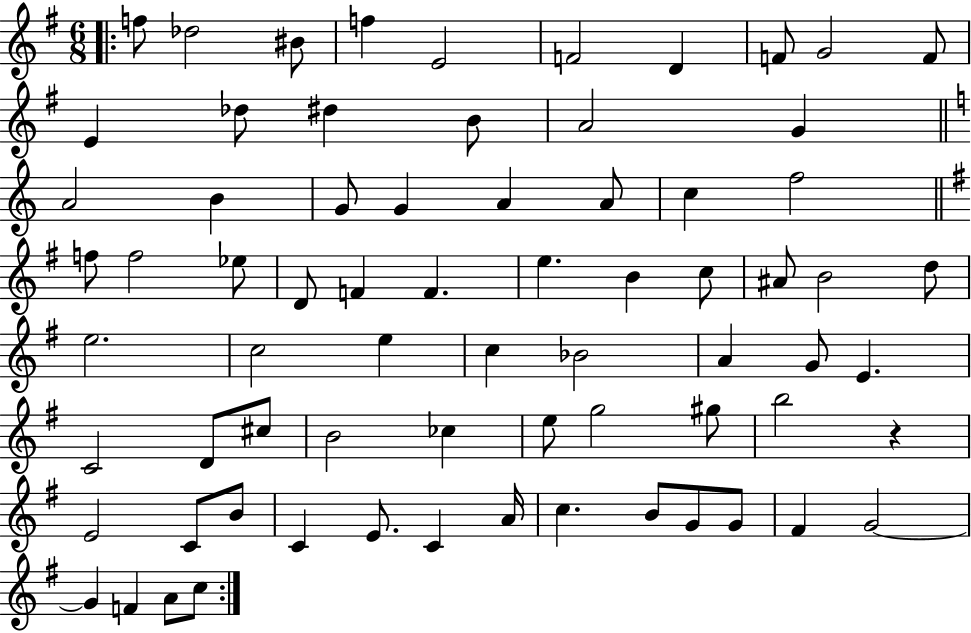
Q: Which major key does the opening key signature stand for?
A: G major